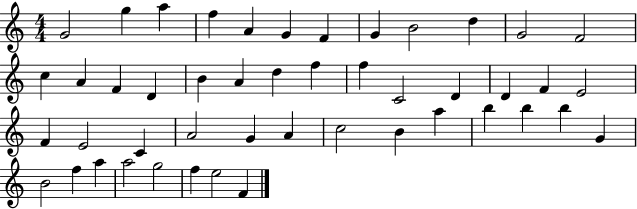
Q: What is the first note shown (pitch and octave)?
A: G4